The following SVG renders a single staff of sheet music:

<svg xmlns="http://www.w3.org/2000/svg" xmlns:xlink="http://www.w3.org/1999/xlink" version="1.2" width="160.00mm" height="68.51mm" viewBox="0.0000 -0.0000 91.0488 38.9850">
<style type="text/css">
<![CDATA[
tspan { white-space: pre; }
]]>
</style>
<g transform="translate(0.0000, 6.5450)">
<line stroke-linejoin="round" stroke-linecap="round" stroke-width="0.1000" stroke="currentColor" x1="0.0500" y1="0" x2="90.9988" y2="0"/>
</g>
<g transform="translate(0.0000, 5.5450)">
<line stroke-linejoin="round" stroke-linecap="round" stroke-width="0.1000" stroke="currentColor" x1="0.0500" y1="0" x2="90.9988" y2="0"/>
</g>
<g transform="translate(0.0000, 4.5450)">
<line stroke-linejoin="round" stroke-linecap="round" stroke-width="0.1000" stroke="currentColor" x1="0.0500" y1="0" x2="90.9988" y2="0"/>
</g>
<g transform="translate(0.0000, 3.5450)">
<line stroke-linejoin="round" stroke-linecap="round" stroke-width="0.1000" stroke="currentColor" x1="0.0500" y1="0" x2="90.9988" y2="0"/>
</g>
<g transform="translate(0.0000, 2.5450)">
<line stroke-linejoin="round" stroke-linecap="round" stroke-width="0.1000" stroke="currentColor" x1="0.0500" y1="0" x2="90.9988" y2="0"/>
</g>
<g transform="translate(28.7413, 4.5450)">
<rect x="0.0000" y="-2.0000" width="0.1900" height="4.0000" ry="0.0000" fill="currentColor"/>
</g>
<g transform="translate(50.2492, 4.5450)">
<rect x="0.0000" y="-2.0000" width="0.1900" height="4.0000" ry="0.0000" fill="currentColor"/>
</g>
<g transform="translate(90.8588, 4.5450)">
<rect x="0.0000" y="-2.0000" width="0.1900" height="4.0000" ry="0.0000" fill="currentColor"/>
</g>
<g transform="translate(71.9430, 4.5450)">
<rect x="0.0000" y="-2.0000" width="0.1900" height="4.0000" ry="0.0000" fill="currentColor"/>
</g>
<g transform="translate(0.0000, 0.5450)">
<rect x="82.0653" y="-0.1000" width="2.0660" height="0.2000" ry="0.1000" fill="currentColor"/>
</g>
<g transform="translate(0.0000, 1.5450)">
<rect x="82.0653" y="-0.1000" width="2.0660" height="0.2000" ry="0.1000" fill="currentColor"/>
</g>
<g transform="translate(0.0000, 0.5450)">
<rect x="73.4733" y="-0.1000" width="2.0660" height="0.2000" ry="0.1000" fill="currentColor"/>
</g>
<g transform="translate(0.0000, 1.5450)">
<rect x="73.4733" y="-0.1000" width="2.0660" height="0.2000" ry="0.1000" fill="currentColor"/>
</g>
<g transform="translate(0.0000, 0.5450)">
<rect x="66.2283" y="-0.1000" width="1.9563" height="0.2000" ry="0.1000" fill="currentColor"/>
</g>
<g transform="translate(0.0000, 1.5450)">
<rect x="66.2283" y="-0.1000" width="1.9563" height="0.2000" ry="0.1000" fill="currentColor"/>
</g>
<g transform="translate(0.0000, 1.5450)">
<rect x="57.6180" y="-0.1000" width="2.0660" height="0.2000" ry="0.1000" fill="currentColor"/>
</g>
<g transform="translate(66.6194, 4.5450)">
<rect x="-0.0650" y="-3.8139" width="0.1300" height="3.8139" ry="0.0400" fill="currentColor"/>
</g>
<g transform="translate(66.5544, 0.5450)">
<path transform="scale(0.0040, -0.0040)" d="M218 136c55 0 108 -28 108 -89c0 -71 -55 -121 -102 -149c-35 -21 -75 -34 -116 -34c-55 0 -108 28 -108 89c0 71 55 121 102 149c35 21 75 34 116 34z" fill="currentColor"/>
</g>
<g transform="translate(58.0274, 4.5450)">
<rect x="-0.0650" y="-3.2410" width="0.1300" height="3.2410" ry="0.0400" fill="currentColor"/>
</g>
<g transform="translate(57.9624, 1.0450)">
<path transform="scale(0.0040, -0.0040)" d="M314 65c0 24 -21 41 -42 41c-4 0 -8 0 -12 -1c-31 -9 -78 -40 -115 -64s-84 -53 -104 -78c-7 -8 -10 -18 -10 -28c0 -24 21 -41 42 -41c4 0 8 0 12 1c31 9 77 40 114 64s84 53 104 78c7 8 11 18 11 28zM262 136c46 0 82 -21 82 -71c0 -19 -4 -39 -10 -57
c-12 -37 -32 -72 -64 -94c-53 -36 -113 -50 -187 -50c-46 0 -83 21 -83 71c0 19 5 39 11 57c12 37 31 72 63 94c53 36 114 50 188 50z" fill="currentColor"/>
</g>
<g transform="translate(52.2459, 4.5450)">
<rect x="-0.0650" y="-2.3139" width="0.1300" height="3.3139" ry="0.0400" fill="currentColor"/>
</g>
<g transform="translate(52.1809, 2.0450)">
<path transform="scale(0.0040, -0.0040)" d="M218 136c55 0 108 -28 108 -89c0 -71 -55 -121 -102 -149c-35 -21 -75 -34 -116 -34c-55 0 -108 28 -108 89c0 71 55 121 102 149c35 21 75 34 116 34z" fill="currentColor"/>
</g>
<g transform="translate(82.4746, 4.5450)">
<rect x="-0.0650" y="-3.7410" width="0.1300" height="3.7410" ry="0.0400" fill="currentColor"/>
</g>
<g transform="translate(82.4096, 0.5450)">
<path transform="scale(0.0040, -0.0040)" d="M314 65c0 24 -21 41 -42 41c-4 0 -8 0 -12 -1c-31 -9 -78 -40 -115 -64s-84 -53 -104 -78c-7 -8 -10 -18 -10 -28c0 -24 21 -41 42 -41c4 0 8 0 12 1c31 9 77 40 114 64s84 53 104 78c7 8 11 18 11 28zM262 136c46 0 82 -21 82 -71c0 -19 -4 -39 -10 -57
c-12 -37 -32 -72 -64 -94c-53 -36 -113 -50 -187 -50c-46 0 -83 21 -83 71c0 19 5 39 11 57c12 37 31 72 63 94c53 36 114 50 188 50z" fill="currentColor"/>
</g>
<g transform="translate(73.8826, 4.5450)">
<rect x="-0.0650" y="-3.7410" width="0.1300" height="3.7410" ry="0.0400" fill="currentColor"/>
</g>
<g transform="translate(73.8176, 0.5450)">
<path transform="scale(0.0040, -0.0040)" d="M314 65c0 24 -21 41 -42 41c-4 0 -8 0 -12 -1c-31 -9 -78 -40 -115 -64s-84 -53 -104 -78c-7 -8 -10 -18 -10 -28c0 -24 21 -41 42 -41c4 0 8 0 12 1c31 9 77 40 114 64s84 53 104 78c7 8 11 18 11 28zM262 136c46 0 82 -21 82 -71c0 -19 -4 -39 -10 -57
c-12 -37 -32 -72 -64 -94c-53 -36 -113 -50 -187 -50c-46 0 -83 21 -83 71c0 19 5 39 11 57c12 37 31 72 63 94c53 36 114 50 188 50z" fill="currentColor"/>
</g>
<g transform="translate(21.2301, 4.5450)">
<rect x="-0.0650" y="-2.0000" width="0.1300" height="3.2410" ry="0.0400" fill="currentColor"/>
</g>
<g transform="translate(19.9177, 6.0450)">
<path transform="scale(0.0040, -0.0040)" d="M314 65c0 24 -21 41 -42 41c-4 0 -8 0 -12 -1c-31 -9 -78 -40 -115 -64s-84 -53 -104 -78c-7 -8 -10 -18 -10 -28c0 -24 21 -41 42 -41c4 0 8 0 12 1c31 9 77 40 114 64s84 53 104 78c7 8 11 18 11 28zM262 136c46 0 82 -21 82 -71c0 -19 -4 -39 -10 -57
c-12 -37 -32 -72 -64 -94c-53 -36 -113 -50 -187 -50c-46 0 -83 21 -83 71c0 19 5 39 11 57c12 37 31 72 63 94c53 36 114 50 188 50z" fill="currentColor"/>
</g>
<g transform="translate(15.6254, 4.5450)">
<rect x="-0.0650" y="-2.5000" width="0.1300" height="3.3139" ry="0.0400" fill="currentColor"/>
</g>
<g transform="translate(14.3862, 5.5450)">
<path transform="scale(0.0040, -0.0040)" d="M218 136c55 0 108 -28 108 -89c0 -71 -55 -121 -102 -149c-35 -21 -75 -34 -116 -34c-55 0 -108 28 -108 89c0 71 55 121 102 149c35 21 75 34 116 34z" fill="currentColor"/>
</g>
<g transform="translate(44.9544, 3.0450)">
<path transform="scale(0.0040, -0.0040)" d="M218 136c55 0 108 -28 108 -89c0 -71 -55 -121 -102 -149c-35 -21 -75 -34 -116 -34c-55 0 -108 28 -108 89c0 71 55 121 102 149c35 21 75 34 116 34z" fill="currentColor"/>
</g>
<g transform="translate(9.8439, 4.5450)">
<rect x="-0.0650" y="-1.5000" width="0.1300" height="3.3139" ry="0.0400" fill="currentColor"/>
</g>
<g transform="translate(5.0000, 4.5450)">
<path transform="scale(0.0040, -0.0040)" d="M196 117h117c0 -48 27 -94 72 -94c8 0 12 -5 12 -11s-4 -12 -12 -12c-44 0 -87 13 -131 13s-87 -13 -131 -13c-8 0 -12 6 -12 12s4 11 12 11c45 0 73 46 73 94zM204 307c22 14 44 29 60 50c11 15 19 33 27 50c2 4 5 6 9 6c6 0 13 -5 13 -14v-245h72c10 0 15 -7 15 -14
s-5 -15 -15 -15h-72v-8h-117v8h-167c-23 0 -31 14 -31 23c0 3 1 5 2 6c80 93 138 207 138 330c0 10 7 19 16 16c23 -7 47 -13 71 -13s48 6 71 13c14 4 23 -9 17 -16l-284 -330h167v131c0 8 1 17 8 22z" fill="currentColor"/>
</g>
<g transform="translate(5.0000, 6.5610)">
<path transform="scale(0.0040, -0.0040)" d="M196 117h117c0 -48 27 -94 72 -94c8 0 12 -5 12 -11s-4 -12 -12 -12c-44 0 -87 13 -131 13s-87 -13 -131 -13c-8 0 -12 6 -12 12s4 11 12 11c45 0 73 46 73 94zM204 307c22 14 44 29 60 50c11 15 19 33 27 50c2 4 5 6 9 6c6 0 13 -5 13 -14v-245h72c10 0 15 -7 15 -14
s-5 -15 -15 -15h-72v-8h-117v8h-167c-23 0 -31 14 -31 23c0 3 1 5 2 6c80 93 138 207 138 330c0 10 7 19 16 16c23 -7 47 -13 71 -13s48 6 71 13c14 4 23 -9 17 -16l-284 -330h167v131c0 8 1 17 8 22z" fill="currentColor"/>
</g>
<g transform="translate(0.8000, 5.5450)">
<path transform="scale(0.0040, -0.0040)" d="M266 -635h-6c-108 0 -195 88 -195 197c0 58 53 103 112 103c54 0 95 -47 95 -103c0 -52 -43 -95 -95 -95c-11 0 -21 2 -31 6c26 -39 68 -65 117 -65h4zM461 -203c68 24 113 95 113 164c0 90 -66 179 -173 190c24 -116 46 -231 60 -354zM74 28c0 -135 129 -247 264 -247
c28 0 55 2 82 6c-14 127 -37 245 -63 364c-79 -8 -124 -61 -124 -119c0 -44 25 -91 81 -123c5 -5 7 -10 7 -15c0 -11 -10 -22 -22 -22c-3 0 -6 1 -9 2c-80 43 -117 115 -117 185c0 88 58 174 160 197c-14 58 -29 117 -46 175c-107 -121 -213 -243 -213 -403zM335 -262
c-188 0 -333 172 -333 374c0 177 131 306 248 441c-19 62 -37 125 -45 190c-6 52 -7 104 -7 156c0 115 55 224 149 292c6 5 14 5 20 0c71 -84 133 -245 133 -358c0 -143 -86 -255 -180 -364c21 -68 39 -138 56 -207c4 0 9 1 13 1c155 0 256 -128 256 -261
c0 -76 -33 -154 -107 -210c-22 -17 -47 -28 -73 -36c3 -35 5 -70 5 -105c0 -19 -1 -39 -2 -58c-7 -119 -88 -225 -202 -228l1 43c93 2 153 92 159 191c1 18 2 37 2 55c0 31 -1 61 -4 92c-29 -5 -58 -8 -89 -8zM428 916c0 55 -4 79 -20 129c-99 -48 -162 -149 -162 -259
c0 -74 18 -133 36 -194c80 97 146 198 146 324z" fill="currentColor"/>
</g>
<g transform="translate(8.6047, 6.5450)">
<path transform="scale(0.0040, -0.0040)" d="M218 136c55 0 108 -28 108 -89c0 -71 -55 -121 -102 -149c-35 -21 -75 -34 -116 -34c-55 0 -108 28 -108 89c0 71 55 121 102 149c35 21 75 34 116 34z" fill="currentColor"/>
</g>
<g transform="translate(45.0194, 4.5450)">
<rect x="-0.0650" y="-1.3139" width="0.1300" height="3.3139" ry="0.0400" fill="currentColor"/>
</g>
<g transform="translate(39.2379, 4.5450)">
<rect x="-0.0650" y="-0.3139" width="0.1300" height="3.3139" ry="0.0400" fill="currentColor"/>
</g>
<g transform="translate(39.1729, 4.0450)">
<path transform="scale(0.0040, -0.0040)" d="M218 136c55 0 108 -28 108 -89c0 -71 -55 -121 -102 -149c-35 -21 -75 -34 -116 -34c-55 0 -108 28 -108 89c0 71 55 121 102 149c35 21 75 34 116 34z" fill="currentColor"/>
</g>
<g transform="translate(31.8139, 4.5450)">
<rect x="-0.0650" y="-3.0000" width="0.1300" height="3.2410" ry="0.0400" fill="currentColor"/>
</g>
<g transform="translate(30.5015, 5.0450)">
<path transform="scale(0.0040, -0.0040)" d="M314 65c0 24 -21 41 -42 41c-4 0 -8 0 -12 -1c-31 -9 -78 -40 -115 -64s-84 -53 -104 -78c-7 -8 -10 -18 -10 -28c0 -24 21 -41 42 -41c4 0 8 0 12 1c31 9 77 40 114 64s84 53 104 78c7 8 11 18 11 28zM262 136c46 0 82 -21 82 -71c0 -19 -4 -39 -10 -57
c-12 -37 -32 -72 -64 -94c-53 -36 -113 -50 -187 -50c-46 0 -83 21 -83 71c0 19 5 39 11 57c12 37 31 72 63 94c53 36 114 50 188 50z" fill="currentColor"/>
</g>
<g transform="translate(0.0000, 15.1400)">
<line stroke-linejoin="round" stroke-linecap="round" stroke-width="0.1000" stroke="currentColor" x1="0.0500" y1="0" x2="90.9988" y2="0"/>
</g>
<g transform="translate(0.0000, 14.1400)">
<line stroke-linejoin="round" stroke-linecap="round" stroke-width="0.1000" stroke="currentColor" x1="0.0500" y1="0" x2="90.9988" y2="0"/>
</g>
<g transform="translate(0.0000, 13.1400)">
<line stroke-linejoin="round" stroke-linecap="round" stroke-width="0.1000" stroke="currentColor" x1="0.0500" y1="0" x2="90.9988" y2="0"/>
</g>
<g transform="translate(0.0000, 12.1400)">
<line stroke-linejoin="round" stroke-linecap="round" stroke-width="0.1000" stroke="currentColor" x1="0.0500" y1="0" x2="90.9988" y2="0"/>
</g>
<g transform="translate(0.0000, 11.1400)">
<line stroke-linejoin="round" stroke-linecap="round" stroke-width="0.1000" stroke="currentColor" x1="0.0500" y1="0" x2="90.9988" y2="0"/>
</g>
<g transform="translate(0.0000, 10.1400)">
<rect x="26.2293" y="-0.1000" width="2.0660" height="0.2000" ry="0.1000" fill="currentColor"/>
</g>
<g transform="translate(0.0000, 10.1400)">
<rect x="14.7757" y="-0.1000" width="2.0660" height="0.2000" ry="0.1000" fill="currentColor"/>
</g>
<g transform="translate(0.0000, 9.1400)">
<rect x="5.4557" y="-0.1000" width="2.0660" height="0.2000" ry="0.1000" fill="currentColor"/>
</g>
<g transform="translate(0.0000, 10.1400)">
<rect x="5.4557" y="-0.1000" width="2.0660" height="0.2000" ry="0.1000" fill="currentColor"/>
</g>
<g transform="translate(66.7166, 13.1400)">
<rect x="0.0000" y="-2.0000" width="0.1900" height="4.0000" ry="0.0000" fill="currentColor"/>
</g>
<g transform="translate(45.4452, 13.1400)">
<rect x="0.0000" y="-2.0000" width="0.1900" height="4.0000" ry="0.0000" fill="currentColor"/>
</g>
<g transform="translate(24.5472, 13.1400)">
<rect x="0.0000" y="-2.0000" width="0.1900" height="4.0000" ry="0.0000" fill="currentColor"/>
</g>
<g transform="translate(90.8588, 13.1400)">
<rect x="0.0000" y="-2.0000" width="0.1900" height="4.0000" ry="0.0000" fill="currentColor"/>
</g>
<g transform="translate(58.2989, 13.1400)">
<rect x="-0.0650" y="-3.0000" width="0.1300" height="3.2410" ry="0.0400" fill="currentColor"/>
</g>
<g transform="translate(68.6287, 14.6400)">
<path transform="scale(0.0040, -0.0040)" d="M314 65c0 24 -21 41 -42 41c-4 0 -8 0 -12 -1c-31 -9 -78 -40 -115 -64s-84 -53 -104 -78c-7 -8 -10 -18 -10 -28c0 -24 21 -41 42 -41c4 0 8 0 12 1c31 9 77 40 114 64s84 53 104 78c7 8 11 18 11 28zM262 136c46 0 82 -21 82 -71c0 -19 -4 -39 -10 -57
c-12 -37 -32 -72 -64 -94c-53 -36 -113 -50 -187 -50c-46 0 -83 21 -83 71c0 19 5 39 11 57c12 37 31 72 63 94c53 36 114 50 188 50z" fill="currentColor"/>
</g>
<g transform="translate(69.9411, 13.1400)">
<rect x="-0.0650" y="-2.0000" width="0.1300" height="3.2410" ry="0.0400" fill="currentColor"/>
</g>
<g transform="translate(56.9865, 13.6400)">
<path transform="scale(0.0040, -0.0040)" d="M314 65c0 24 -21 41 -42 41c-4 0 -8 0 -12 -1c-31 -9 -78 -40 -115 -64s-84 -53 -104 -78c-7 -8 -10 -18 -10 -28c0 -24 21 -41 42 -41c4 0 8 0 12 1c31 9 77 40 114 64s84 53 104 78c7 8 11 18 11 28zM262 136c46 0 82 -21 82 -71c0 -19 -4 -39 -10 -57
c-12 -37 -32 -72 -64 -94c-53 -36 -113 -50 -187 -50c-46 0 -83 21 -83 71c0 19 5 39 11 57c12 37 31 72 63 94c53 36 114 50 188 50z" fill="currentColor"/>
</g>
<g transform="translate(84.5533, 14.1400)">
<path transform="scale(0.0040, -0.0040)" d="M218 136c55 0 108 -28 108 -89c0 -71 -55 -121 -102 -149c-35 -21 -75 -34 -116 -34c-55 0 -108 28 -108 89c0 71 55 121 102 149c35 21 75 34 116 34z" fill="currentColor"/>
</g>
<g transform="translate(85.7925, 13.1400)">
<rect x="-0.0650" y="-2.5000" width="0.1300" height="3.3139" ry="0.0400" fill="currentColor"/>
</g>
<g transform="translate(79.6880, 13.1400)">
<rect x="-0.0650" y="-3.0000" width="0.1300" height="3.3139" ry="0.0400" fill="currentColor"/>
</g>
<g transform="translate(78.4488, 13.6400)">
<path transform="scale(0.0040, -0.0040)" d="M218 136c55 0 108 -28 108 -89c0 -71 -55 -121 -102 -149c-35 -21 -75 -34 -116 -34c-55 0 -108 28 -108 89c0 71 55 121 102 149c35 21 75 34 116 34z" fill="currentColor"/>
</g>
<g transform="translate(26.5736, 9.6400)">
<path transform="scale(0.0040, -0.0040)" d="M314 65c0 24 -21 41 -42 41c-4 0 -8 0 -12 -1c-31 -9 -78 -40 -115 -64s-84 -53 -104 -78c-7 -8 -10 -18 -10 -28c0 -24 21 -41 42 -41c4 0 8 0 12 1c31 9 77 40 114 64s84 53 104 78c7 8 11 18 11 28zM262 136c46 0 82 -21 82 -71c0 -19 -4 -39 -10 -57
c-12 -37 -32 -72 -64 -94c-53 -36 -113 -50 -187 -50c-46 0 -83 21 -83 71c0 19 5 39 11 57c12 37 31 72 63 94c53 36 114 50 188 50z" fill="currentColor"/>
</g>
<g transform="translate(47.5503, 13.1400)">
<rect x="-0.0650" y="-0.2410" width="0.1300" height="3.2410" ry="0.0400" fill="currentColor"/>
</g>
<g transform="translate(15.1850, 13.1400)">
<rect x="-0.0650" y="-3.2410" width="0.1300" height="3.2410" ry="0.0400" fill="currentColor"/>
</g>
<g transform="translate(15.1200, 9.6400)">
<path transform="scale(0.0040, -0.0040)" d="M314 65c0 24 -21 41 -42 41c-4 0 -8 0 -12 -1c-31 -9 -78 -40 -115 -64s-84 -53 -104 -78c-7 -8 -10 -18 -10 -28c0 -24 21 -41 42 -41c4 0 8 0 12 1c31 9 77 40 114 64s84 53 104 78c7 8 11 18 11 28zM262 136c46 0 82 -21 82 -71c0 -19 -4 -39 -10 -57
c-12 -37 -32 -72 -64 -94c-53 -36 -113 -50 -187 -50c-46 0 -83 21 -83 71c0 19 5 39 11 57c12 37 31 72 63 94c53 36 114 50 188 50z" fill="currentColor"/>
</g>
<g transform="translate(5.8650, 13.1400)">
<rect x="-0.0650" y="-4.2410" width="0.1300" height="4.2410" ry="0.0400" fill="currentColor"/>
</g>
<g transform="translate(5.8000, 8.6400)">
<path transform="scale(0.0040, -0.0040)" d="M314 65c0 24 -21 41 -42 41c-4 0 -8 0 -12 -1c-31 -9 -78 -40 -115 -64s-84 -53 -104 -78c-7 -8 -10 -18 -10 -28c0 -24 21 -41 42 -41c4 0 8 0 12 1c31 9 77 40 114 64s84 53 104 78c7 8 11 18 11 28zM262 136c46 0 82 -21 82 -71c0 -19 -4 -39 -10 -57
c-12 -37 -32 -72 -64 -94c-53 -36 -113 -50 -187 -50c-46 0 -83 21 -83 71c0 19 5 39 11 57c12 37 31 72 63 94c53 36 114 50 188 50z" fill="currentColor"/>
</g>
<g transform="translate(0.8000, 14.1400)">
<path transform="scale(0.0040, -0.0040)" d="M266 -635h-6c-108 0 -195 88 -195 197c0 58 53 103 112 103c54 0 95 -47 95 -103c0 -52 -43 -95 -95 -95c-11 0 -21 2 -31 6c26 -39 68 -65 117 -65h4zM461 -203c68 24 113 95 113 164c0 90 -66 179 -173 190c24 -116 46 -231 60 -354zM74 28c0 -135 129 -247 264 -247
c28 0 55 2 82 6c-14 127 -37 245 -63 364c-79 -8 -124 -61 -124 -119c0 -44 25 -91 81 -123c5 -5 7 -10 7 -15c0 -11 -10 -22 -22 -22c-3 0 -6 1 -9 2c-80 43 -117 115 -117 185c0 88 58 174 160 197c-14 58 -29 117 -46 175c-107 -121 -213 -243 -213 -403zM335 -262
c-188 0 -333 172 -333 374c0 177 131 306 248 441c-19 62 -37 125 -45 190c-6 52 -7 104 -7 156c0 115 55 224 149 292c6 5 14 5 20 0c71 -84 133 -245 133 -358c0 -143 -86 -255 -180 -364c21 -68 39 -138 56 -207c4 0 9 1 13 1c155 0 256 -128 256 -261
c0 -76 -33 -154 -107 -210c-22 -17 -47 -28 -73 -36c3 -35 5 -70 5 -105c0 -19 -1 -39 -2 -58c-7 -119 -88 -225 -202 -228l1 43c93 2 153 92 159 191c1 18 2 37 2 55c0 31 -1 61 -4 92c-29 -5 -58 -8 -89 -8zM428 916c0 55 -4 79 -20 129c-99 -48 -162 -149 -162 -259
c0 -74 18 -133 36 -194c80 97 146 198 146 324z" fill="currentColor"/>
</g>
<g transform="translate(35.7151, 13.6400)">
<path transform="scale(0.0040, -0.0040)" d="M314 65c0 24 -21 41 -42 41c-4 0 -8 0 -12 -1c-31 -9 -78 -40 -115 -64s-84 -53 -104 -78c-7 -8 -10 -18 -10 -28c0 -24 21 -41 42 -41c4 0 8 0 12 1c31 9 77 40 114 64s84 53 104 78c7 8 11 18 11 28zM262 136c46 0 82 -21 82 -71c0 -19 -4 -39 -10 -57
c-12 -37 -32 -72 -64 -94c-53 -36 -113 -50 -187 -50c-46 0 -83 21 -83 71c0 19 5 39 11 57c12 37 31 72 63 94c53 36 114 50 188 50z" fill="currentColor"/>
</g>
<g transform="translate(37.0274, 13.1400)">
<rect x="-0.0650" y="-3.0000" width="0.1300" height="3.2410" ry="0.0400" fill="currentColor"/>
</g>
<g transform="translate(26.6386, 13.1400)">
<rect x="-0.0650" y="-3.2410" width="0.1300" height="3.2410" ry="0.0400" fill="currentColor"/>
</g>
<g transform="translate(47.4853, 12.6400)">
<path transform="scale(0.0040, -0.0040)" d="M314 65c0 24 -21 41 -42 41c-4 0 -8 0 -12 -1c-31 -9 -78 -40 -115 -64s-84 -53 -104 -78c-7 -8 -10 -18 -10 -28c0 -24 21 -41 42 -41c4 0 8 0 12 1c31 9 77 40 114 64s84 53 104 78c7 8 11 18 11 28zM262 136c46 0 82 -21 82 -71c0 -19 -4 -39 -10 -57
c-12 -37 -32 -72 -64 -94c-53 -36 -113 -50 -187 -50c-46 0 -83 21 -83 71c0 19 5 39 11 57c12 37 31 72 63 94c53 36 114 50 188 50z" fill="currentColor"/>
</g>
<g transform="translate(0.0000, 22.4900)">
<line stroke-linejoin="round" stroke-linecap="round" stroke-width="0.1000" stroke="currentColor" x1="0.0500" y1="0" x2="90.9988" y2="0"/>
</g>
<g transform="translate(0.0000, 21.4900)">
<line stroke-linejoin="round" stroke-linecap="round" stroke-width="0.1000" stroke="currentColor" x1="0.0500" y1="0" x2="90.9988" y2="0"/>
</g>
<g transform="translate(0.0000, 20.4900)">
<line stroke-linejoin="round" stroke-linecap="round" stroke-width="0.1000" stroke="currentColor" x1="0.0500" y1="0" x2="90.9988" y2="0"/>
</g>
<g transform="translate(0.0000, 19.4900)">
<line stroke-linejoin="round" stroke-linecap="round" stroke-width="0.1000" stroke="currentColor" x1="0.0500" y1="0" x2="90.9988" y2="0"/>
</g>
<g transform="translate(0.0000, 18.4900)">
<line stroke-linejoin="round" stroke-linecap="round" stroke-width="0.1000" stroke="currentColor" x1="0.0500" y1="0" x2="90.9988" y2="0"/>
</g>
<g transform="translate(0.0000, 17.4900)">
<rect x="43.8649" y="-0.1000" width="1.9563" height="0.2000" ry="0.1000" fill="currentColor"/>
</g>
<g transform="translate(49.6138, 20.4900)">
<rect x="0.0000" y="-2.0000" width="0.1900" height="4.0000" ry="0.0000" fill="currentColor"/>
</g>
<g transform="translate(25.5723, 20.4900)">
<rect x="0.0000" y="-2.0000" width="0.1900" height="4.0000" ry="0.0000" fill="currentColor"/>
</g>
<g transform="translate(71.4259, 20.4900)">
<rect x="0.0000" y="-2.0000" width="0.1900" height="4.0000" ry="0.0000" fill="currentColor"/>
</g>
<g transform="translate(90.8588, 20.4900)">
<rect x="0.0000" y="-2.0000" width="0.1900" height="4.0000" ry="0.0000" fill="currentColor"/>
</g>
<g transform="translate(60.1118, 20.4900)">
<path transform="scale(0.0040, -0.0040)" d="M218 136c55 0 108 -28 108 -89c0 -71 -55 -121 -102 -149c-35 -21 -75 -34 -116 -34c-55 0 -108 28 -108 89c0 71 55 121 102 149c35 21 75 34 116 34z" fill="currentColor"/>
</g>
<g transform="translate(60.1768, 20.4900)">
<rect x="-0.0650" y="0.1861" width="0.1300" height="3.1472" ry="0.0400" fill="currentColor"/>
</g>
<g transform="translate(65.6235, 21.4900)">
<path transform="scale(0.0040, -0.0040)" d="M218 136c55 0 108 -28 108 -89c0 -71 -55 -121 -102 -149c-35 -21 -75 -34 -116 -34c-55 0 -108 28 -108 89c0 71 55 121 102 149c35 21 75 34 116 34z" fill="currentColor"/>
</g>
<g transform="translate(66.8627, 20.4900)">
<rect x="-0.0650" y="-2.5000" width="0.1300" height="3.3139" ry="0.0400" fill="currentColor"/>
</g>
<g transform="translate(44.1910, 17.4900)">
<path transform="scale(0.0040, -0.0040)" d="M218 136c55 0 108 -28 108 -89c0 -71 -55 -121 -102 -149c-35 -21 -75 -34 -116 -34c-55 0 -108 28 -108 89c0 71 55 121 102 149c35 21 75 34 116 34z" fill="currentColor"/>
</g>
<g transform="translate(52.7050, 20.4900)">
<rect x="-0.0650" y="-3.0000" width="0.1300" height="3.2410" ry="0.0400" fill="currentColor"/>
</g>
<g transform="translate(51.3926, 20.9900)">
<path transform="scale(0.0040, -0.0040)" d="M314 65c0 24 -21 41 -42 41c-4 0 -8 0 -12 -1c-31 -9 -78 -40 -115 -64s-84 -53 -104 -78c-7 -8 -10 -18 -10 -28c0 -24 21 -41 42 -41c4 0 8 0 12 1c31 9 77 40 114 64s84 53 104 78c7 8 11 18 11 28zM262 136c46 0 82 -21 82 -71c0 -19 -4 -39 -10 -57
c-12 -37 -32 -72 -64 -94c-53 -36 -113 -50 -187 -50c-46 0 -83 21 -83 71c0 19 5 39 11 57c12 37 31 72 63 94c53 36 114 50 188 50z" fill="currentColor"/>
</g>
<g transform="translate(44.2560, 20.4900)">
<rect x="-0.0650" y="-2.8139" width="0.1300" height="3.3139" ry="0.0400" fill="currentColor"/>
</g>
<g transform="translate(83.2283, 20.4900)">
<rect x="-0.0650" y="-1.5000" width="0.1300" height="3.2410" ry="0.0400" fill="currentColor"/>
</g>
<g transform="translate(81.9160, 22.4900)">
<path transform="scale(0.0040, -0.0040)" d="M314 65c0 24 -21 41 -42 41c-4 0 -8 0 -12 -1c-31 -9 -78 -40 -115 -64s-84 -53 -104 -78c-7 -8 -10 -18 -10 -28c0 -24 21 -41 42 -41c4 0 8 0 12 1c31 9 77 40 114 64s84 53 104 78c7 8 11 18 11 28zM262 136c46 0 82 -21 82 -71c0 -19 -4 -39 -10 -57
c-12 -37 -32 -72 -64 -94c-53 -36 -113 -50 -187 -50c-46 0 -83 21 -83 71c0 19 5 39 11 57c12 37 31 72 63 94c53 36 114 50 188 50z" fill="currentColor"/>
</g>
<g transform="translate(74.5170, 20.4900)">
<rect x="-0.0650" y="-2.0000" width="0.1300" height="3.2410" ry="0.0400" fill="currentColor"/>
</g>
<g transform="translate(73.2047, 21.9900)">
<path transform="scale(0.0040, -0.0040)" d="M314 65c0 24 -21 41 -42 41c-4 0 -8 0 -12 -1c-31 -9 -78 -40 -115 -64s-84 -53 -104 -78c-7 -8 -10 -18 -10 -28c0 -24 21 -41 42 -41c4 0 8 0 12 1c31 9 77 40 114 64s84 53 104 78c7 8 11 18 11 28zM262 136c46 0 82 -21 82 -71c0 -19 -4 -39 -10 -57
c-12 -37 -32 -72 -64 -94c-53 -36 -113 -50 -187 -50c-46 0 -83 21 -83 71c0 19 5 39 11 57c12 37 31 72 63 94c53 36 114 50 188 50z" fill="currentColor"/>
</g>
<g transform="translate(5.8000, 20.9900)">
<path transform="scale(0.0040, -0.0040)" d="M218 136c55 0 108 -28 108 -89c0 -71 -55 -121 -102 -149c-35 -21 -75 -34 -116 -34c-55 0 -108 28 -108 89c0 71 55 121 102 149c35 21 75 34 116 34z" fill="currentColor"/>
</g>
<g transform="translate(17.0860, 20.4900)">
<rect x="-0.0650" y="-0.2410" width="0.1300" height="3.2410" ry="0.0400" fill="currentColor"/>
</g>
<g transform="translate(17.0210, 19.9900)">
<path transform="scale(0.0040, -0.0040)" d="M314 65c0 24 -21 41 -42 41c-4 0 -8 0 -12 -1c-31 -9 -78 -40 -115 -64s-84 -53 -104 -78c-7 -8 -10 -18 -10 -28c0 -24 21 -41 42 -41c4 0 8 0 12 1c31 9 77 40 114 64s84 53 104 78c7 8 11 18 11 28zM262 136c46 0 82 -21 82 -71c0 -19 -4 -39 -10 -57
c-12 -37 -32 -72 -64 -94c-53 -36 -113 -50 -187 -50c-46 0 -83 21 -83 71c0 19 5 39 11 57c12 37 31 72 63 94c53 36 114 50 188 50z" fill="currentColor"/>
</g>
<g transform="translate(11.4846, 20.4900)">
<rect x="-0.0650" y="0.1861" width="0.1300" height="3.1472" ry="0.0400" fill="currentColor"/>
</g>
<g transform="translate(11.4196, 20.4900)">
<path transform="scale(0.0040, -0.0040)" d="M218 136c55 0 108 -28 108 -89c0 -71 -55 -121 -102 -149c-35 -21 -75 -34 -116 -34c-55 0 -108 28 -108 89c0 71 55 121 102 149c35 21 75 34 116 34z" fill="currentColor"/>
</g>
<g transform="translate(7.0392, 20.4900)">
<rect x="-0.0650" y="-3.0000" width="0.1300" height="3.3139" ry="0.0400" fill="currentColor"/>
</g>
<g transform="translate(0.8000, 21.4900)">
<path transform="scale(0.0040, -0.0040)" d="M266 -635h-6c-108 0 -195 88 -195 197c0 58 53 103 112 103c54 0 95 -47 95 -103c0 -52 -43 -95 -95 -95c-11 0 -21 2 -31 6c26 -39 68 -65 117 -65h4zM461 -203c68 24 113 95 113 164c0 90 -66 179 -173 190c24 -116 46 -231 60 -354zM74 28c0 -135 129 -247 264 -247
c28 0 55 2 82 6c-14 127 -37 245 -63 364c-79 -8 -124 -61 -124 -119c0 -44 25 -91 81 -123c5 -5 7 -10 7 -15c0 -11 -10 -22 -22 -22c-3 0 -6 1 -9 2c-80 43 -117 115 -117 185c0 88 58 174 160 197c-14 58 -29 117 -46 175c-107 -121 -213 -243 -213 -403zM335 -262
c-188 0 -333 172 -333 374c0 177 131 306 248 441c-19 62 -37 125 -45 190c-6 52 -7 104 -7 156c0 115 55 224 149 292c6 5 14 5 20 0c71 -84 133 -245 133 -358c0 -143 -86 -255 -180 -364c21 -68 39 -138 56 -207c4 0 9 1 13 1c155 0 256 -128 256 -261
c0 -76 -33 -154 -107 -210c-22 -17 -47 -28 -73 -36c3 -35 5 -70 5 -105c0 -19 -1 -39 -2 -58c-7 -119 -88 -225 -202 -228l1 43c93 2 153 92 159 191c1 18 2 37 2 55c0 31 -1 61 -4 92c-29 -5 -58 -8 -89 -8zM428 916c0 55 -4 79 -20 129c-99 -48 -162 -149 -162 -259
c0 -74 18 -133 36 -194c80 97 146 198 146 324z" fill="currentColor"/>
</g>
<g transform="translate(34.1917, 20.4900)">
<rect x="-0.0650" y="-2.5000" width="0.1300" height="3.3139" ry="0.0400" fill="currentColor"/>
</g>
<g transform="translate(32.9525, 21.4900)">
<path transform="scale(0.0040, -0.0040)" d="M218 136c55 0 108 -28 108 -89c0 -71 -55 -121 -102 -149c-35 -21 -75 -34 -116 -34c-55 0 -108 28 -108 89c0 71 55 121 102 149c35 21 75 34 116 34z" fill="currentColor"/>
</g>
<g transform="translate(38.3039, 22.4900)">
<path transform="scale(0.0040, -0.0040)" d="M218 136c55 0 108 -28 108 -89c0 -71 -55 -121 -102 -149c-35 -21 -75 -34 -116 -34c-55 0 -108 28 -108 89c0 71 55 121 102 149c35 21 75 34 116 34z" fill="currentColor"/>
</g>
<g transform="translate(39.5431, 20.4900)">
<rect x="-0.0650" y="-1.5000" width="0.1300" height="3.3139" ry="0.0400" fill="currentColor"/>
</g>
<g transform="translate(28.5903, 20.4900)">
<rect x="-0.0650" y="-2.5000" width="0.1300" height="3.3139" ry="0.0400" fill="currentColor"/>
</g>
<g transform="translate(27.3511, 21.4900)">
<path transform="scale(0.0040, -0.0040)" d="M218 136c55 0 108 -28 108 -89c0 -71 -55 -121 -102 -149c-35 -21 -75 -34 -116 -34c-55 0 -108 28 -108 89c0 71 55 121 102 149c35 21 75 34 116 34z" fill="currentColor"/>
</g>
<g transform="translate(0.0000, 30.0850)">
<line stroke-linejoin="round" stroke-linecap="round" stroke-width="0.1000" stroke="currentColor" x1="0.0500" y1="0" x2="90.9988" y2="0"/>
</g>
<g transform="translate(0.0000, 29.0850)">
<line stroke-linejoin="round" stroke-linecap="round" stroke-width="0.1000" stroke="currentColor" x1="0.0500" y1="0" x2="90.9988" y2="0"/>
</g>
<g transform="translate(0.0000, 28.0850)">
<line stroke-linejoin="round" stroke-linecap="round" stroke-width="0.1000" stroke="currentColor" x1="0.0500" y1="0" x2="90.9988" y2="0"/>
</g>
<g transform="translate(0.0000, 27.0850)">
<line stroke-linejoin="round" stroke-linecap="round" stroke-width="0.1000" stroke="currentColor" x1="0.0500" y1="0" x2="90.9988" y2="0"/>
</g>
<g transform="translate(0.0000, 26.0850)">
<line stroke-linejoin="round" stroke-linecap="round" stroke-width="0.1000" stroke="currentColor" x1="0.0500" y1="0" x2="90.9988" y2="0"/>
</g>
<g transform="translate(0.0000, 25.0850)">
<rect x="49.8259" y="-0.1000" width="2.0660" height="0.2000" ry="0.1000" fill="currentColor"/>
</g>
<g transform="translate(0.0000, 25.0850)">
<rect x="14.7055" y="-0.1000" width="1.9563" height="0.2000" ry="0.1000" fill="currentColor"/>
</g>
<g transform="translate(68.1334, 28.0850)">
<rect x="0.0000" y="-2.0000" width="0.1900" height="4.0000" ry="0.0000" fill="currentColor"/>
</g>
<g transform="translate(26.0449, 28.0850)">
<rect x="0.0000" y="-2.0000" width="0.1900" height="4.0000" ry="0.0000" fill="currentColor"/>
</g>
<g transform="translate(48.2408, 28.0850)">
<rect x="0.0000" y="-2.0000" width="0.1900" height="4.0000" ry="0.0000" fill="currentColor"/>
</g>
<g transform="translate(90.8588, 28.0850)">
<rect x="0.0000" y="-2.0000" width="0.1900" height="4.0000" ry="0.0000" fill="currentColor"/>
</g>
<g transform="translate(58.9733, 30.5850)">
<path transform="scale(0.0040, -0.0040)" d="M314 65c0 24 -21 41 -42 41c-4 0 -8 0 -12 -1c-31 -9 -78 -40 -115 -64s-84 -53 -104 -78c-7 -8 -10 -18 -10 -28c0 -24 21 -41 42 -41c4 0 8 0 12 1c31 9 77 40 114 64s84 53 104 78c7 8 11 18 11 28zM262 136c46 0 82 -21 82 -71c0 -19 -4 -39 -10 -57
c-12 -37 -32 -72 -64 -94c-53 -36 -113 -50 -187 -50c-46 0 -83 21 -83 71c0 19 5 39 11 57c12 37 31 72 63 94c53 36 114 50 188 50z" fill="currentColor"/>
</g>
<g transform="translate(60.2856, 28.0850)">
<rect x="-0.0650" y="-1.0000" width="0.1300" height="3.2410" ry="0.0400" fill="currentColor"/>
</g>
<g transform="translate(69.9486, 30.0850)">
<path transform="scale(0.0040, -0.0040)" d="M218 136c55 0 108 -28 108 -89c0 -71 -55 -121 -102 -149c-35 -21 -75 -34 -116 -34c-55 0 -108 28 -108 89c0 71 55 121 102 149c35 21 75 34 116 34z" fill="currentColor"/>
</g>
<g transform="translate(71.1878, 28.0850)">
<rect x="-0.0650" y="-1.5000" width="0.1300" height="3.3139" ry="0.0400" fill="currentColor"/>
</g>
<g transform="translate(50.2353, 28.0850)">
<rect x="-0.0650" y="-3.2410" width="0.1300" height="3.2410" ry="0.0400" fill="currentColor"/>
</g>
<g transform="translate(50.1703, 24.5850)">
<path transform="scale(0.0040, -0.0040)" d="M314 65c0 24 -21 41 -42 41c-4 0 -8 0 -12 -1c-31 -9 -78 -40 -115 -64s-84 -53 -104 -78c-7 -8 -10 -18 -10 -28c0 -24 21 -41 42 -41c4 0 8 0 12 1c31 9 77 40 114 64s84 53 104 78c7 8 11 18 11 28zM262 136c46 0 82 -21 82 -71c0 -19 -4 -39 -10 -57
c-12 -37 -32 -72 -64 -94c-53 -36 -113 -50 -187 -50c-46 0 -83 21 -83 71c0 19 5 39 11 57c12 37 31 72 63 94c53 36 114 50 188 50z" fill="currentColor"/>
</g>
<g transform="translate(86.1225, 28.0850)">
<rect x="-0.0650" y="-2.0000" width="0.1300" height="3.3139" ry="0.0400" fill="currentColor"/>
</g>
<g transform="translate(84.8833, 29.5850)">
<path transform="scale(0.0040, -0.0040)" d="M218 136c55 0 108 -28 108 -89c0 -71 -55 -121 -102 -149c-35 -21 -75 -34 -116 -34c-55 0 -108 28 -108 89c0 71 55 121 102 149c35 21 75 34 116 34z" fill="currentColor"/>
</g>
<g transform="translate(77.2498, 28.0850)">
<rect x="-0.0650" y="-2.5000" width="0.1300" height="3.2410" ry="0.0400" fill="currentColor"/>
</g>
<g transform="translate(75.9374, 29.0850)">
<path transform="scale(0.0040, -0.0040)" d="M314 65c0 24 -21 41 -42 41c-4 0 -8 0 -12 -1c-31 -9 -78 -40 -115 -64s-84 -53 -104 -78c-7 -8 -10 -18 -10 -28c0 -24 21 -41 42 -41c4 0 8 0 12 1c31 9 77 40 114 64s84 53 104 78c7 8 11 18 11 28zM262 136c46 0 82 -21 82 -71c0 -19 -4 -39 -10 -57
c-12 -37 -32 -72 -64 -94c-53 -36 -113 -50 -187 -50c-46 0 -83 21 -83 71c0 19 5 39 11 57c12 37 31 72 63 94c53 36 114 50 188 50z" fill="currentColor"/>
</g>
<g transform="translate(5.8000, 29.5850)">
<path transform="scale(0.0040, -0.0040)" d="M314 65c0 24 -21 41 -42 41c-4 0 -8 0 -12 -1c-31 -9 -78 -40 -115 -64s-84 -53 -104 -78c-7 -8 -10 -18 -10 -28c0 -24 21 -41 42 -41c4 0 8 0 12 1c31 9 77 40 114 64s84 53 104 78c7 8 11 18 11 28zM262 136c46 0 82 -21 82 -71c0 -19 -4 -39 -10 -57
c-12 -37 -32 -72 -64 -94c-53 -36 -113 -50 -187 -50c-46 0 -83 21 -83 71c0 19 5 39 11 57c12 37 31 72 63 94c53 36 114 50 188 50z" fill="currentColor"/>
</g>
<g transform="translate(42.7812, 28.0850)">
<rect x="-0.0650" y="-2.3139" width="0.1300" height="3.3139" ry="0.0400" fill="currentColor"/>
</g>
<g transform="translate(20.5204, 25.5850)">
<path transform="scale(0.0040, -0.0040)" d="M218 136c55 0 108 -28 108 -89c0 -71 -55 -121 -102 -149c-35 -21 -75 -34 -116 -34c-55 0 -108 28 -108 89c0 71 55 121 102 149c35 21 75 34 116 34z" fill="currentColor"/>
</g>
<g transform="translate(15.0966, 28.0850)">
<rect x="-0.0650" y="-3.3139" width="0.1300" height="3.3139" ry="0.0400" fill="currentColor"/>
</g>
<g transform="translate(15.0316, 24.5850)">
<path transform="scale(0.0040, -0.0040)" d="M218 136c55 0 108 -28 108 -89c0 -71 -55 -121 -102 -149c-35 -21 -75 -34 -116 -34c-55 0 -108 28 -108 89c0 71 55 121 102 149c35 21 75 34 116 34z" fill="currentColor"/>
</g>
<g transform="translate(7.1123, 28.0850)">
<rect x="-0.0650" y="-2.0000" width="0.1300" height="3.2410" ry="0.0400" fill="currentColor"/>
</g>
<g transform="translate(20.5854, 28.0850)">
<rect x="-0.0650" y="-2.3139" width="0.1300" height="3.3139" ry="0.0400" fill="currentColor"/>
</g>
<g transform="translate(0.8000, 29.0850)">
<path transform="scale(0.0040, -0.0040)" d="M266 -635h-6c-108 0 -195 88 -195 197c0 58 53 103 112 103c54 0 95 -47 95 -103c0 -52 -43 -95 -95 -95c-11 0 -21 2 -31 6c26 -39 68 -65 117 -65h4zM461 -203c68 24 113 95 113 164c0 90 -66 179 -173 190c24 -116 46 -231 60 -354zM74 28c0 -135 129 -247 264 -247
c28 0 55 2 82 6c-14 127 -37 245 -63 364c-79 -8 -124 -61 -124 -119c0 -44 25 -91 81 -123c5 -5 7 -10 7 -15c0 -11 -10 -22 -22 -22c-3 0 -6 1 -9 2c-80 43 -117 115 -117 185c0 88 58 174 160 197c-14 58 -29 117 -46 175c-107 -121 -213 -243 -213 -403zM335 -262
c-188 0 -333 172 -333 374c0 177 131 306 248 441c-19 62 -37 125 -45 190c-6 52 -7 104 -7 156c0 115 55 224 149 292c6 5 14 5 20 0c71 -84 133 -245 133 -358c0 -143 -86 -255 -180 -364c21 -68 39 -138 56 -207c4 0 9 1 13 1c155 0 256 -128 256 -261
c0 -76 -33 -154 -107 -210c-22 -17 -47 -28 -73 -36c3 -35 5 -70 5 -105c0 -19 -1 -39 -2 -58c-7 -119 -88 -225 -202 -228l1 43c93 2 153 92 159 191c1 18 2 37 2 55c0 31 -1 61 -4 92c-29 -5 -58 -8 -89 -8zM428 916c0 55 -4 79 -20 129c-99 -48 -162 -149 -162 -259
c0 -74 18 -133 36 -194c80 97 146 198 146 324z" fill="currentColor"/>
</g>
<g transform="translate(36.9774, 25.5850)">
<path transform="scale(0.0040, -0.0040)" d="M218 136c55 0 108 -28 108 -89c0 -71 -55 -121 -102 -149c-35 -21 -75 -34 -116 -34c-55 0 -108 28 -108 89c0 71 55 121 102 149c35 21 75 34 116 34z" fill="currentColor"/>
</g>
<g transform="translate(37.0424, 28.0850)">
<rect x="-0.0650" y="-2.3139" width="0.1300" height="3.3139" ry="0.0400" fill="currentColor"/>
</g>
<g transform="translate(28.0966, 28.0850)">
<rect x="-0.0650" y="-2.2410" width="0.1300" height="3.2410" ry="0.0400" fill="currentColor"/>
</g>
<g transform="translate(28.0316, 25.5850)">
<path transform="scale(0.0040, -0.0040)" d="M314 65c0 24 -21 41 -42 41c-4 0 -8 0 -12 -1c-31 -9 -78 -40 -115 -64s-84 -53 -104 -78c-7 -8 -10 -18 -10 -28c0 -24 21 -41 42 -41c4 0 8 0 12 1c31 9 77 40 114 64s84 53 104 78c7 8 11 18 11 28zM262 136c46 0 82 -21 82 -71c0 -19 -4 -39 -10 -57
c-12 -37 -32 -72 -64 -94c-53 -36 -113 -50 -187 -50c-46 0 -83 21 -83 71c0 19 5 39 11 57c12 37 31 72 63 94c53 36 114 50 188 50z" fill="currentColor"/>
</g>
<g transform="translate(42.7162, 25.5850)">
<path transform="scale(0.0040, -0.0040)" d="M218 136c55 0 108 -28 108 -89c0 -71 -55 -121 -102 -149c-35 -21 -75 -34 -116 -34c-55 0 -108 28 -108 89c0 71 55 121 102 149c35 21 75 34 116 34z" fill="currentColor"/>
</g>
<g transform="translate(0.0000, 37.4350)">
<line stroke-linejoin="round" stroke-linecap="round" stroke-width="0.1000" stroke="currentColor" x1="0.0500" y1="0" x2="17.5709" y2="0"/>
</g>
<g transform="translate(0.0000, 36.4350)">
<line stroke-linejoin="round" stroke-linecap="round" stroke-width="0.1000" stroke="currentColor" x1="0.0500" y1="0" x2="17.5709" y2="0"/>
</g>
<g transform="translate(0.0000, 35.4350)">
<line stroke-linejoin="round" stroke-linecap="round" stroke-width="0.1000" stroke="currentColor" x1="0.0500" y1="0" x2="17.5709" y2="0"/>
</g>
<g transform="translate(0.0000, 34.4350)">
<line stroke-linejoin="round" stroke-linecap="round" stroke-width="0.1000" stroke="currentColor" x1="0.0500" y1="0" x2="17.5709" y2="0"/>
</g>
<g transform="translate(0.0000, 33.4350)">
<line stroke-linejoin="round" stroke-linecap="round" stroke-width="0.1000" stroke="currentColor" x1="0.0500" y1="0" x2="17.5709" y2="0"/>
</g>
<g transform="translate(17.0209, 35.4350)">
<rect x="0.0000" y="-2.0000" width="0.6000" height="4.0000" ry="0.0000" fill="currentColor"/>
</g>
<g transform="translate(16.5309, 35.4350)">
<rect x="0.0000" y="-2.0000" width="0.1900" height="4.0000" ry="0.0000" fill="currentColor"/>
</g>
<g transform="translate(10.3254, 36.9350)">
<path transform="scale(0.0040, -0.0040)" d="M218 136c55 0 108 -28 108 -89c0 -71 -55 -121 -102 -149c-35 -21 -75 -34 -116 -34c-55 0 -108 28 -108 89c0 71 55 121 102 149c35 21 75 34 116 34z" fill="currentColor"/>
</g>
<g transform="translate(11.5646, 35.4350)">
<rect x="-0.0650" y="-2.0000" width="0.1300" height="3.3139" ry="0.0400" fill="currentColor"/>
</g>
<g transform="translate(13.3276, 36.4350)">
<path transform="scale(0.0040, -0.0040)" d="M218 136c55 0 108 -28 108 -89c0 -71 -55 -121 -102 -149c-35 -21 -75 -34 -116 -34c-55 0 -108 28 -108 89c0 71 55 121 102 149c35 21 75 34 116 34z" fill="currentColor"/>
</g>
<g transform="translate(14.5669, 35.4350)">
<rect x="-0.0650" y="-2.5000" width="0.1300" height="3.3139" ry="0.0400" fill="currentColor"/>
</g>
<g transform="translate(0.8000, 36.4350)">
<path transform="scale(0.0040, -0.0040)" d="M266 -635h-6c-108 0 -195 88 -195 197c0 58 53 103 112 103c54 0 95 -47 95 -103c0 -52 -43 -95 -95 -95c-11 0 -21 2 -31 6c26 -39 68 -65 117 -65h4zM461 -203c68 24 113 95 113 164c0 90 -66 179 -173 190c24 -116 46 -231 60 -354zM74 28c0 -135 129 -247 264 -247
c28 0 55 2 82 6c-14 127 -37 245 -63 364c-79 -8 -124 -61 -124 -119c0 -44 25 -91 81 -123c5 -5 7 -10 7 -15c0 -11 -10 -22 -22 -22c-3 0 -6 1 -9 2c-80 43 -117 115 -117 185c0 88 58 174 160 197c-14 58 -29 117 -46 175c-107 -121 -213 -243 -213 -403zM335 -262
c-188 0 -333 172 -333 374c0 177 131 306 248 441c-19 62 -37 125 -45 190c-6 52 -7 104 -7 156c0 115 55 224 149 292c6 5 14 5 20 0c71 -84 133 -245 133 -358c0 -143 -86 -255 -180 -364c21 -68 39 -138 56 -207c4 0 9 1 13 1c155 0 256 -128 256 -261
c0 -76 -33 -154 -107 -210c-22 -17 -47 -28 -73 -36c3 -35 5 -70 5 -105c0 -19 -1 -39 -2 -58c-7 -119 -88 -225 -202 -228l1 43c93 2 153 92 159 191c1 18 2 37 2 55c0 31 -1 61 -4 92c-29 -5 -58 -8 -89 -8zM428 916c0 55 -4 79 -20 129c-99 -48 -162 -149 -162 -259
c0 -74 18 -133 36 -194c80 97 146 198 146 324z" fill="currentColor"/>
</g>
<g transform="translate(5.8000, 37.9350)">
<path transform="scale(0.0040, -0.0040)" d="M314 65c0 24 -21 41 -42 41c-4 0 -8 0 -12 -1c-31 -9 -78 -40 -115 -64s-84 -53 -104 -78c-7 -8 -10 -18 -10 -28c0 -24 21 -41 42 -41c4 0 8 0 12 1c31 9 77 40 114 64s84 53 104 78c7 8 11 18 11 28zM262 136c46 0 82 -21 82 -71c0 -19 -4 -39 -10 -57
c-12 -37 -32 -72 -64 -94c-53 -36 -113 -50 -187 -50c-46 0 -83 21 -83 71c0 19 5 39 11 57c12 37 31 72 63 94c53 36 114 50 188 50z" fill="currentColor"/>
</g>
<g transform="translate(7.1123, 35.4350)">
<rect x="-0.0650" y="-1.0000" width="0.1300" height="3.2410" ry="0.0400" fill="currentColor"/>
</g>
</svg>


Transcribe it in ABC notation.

X:1
T:
M:4/4
L:1/8
K:C
E2 G2 F4 | A4 c2 e2 | g2 b4 c'2 | c'4 c'4 |
d'4 b4 | b4 A4 | c4 A4 | F4 A2 G2 |
A2 B2 c4 | G2 G2 E2 a2 | A4 B2 G2 | F4 E4 |
F4 b2 g2 | g4 g2 g2 | b4 D4 | E2 G4 F2 |
D4 F2 G2 |]